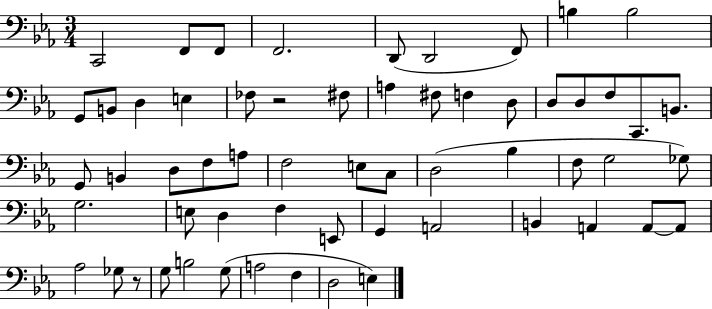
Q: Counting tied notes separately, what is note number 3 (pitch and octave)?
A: F2